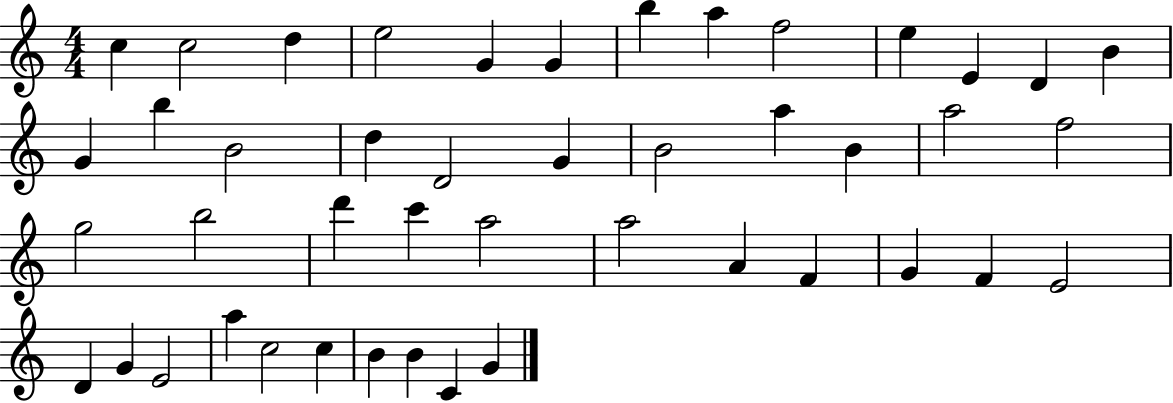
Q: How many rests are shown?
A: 0